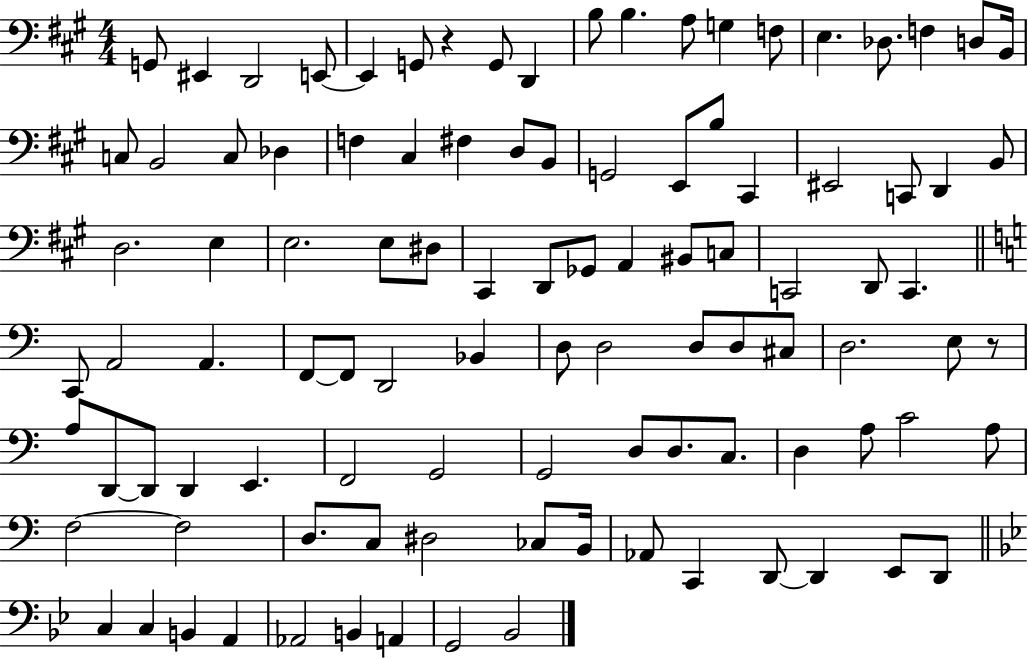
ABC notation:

X:1
T:
M:4/4
L:1/8
K:A clef=bass
=G,, ^E,,2 D,,4 =E,,- | E,,2 =G,, z2 =G,, D,,2 | B, B,3 A, =G,2 =F, | E,3 _D,3/2 =F,2 =D, B,,/2 |
=C, B,,4 =C, _D,2 | =F,2 C,2 ^F,2 D, B,, | =G,,4 E,, B, C,,2 | ^E,,4 =C,, D,,2 B,, |
D,6 E,2 | E,6 E, ^D, | C,,2 D,, _G,, A,,2 ^B,, =C, | =C,,4 D,, =C,,3 ||
K:C clef=bass
C,, A,,4 A,,3 | F,,- F,, D,,4 _B,,2 | D, D,4 D, D, ^C, | D,6 E, z |
A, D,,- D,, D,,2 E,,3 | F,,4 G,,4 | G,,4 D, D,3/2 C,3/2 | D,2 A, C4 A, |
F,4- F,4 | D,3/2 C, ^D,4 _C, B,,/2 | _A,, C,,2 D,,- D,,2 E,, D,, ||
K:Gm clef=bass
C,2 C,2 =B,,2 A,,2 | _A,,4 =B,,2 =A,,2 | G,,4 B,,4 |]